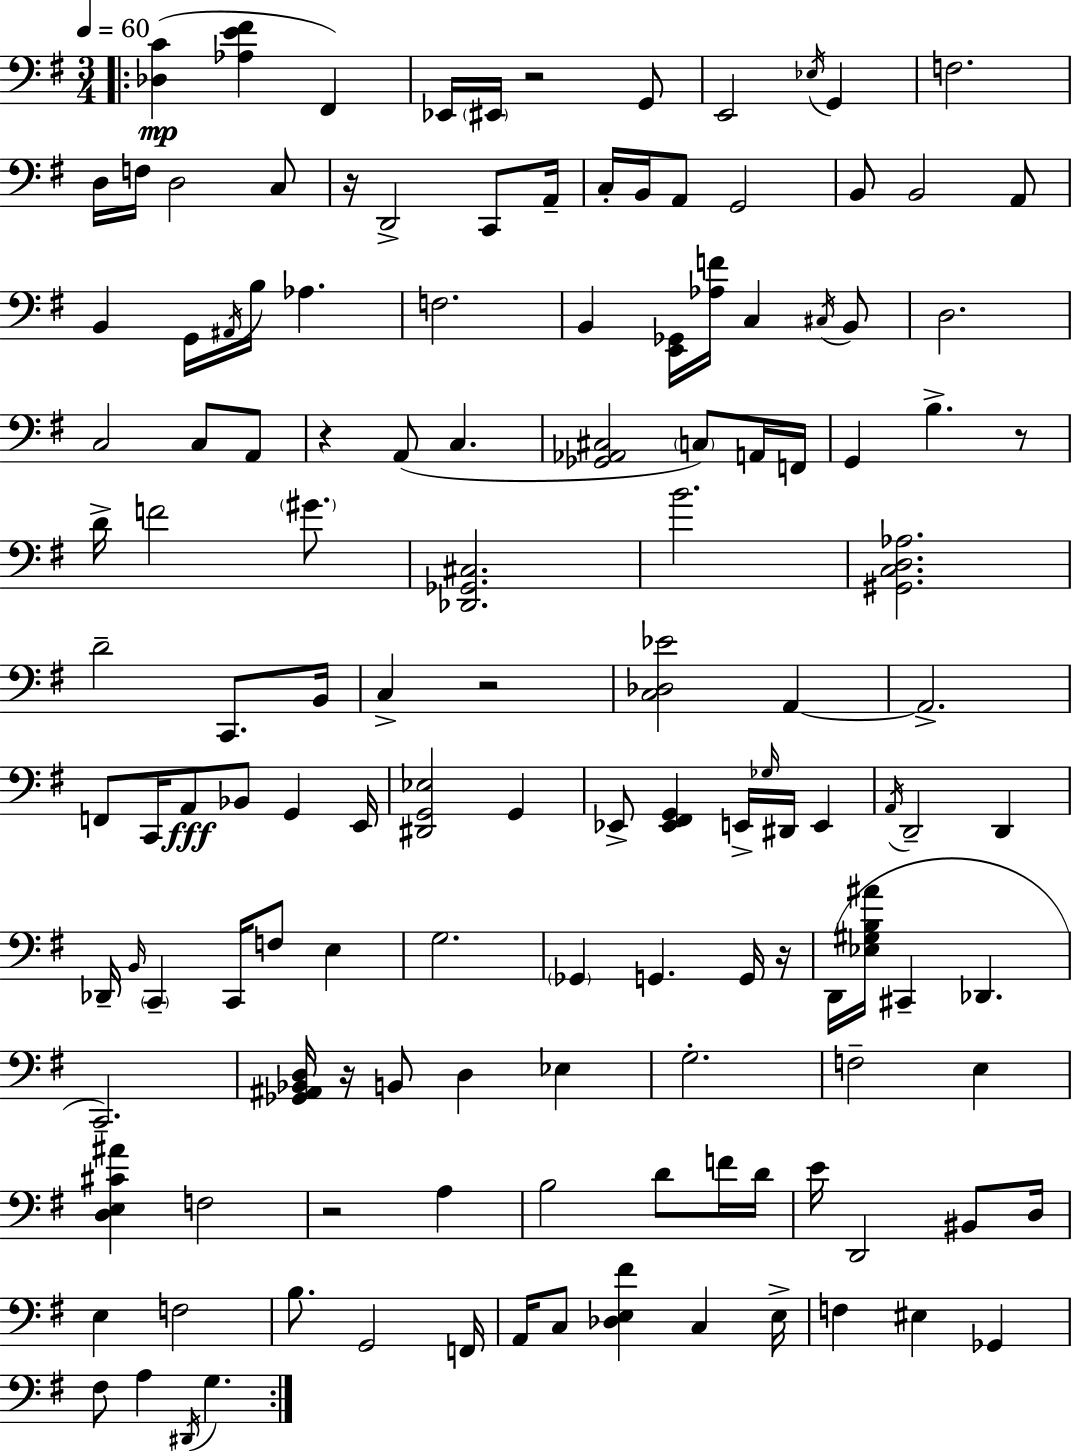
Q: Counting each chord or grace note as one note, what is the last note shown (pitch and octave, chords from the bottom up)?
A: G3